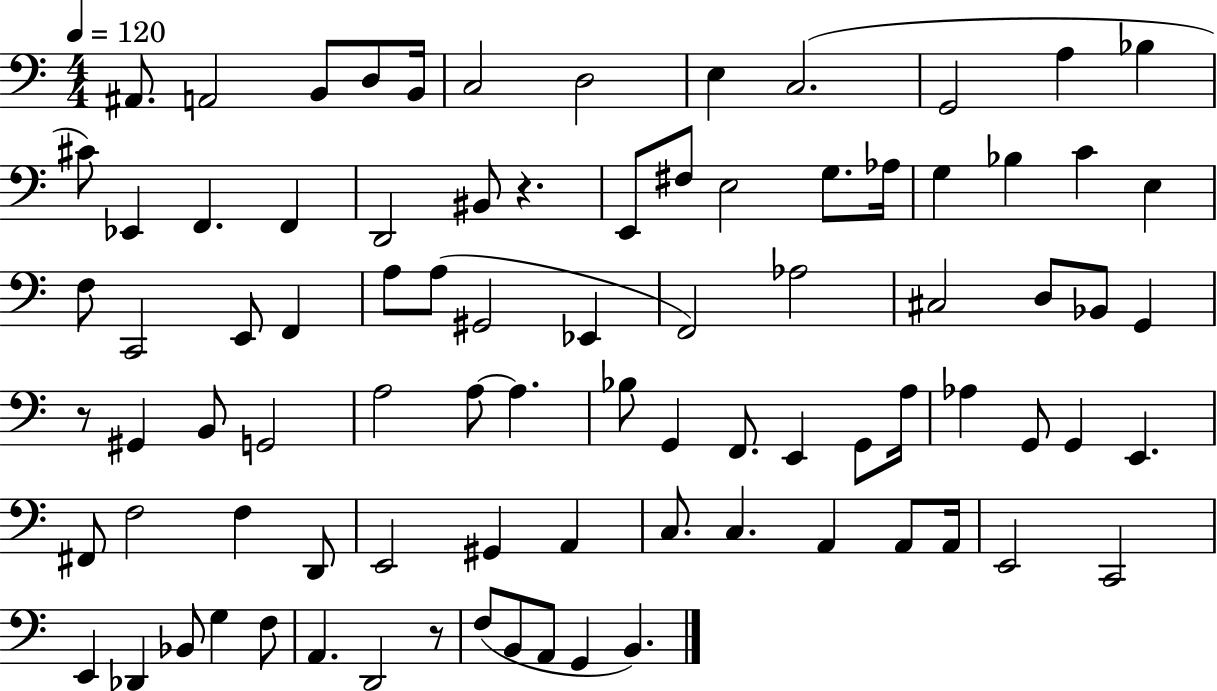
A#2/e. A2/h B2/e D3/e B2/s C3/h D3/h E3/q C3/h. G2/h A3/q Bb3/q C#4/e Eb2/q F2/q. F2/q D2/h B#2/e R/q. E2/e F#3/e E3/h G3/e. Ab3/s G3/q Bb3/q C4/q E3/q F3/e C2/h E2/e F2/q A3/e A3/e G#2/h Eb2/q F2/h Ab3/h C#3/h D3/e Bb2/e G2/q R/e G#2/q B2/e G2/h A3/h A3/e A3/q. Bb3/e G2/q F2/e. E2/q G2/e A3/s Ab3/q G2/e G2/q E2/q. F#2/e F3/h F3/q D2/e E2/h G#2/q A2/q C3/e. C3/q. A2/q A2/e A2/s E2/h C2/h E2/q Db2/q Bb2/e G3/q F3/e A2/q. D2/h R/e F3/e B2/e A2/e G2/q B2/q.